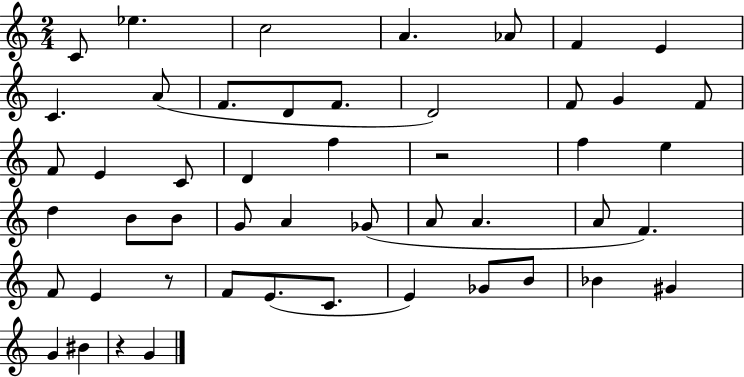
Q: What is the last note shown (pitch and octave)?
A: G4